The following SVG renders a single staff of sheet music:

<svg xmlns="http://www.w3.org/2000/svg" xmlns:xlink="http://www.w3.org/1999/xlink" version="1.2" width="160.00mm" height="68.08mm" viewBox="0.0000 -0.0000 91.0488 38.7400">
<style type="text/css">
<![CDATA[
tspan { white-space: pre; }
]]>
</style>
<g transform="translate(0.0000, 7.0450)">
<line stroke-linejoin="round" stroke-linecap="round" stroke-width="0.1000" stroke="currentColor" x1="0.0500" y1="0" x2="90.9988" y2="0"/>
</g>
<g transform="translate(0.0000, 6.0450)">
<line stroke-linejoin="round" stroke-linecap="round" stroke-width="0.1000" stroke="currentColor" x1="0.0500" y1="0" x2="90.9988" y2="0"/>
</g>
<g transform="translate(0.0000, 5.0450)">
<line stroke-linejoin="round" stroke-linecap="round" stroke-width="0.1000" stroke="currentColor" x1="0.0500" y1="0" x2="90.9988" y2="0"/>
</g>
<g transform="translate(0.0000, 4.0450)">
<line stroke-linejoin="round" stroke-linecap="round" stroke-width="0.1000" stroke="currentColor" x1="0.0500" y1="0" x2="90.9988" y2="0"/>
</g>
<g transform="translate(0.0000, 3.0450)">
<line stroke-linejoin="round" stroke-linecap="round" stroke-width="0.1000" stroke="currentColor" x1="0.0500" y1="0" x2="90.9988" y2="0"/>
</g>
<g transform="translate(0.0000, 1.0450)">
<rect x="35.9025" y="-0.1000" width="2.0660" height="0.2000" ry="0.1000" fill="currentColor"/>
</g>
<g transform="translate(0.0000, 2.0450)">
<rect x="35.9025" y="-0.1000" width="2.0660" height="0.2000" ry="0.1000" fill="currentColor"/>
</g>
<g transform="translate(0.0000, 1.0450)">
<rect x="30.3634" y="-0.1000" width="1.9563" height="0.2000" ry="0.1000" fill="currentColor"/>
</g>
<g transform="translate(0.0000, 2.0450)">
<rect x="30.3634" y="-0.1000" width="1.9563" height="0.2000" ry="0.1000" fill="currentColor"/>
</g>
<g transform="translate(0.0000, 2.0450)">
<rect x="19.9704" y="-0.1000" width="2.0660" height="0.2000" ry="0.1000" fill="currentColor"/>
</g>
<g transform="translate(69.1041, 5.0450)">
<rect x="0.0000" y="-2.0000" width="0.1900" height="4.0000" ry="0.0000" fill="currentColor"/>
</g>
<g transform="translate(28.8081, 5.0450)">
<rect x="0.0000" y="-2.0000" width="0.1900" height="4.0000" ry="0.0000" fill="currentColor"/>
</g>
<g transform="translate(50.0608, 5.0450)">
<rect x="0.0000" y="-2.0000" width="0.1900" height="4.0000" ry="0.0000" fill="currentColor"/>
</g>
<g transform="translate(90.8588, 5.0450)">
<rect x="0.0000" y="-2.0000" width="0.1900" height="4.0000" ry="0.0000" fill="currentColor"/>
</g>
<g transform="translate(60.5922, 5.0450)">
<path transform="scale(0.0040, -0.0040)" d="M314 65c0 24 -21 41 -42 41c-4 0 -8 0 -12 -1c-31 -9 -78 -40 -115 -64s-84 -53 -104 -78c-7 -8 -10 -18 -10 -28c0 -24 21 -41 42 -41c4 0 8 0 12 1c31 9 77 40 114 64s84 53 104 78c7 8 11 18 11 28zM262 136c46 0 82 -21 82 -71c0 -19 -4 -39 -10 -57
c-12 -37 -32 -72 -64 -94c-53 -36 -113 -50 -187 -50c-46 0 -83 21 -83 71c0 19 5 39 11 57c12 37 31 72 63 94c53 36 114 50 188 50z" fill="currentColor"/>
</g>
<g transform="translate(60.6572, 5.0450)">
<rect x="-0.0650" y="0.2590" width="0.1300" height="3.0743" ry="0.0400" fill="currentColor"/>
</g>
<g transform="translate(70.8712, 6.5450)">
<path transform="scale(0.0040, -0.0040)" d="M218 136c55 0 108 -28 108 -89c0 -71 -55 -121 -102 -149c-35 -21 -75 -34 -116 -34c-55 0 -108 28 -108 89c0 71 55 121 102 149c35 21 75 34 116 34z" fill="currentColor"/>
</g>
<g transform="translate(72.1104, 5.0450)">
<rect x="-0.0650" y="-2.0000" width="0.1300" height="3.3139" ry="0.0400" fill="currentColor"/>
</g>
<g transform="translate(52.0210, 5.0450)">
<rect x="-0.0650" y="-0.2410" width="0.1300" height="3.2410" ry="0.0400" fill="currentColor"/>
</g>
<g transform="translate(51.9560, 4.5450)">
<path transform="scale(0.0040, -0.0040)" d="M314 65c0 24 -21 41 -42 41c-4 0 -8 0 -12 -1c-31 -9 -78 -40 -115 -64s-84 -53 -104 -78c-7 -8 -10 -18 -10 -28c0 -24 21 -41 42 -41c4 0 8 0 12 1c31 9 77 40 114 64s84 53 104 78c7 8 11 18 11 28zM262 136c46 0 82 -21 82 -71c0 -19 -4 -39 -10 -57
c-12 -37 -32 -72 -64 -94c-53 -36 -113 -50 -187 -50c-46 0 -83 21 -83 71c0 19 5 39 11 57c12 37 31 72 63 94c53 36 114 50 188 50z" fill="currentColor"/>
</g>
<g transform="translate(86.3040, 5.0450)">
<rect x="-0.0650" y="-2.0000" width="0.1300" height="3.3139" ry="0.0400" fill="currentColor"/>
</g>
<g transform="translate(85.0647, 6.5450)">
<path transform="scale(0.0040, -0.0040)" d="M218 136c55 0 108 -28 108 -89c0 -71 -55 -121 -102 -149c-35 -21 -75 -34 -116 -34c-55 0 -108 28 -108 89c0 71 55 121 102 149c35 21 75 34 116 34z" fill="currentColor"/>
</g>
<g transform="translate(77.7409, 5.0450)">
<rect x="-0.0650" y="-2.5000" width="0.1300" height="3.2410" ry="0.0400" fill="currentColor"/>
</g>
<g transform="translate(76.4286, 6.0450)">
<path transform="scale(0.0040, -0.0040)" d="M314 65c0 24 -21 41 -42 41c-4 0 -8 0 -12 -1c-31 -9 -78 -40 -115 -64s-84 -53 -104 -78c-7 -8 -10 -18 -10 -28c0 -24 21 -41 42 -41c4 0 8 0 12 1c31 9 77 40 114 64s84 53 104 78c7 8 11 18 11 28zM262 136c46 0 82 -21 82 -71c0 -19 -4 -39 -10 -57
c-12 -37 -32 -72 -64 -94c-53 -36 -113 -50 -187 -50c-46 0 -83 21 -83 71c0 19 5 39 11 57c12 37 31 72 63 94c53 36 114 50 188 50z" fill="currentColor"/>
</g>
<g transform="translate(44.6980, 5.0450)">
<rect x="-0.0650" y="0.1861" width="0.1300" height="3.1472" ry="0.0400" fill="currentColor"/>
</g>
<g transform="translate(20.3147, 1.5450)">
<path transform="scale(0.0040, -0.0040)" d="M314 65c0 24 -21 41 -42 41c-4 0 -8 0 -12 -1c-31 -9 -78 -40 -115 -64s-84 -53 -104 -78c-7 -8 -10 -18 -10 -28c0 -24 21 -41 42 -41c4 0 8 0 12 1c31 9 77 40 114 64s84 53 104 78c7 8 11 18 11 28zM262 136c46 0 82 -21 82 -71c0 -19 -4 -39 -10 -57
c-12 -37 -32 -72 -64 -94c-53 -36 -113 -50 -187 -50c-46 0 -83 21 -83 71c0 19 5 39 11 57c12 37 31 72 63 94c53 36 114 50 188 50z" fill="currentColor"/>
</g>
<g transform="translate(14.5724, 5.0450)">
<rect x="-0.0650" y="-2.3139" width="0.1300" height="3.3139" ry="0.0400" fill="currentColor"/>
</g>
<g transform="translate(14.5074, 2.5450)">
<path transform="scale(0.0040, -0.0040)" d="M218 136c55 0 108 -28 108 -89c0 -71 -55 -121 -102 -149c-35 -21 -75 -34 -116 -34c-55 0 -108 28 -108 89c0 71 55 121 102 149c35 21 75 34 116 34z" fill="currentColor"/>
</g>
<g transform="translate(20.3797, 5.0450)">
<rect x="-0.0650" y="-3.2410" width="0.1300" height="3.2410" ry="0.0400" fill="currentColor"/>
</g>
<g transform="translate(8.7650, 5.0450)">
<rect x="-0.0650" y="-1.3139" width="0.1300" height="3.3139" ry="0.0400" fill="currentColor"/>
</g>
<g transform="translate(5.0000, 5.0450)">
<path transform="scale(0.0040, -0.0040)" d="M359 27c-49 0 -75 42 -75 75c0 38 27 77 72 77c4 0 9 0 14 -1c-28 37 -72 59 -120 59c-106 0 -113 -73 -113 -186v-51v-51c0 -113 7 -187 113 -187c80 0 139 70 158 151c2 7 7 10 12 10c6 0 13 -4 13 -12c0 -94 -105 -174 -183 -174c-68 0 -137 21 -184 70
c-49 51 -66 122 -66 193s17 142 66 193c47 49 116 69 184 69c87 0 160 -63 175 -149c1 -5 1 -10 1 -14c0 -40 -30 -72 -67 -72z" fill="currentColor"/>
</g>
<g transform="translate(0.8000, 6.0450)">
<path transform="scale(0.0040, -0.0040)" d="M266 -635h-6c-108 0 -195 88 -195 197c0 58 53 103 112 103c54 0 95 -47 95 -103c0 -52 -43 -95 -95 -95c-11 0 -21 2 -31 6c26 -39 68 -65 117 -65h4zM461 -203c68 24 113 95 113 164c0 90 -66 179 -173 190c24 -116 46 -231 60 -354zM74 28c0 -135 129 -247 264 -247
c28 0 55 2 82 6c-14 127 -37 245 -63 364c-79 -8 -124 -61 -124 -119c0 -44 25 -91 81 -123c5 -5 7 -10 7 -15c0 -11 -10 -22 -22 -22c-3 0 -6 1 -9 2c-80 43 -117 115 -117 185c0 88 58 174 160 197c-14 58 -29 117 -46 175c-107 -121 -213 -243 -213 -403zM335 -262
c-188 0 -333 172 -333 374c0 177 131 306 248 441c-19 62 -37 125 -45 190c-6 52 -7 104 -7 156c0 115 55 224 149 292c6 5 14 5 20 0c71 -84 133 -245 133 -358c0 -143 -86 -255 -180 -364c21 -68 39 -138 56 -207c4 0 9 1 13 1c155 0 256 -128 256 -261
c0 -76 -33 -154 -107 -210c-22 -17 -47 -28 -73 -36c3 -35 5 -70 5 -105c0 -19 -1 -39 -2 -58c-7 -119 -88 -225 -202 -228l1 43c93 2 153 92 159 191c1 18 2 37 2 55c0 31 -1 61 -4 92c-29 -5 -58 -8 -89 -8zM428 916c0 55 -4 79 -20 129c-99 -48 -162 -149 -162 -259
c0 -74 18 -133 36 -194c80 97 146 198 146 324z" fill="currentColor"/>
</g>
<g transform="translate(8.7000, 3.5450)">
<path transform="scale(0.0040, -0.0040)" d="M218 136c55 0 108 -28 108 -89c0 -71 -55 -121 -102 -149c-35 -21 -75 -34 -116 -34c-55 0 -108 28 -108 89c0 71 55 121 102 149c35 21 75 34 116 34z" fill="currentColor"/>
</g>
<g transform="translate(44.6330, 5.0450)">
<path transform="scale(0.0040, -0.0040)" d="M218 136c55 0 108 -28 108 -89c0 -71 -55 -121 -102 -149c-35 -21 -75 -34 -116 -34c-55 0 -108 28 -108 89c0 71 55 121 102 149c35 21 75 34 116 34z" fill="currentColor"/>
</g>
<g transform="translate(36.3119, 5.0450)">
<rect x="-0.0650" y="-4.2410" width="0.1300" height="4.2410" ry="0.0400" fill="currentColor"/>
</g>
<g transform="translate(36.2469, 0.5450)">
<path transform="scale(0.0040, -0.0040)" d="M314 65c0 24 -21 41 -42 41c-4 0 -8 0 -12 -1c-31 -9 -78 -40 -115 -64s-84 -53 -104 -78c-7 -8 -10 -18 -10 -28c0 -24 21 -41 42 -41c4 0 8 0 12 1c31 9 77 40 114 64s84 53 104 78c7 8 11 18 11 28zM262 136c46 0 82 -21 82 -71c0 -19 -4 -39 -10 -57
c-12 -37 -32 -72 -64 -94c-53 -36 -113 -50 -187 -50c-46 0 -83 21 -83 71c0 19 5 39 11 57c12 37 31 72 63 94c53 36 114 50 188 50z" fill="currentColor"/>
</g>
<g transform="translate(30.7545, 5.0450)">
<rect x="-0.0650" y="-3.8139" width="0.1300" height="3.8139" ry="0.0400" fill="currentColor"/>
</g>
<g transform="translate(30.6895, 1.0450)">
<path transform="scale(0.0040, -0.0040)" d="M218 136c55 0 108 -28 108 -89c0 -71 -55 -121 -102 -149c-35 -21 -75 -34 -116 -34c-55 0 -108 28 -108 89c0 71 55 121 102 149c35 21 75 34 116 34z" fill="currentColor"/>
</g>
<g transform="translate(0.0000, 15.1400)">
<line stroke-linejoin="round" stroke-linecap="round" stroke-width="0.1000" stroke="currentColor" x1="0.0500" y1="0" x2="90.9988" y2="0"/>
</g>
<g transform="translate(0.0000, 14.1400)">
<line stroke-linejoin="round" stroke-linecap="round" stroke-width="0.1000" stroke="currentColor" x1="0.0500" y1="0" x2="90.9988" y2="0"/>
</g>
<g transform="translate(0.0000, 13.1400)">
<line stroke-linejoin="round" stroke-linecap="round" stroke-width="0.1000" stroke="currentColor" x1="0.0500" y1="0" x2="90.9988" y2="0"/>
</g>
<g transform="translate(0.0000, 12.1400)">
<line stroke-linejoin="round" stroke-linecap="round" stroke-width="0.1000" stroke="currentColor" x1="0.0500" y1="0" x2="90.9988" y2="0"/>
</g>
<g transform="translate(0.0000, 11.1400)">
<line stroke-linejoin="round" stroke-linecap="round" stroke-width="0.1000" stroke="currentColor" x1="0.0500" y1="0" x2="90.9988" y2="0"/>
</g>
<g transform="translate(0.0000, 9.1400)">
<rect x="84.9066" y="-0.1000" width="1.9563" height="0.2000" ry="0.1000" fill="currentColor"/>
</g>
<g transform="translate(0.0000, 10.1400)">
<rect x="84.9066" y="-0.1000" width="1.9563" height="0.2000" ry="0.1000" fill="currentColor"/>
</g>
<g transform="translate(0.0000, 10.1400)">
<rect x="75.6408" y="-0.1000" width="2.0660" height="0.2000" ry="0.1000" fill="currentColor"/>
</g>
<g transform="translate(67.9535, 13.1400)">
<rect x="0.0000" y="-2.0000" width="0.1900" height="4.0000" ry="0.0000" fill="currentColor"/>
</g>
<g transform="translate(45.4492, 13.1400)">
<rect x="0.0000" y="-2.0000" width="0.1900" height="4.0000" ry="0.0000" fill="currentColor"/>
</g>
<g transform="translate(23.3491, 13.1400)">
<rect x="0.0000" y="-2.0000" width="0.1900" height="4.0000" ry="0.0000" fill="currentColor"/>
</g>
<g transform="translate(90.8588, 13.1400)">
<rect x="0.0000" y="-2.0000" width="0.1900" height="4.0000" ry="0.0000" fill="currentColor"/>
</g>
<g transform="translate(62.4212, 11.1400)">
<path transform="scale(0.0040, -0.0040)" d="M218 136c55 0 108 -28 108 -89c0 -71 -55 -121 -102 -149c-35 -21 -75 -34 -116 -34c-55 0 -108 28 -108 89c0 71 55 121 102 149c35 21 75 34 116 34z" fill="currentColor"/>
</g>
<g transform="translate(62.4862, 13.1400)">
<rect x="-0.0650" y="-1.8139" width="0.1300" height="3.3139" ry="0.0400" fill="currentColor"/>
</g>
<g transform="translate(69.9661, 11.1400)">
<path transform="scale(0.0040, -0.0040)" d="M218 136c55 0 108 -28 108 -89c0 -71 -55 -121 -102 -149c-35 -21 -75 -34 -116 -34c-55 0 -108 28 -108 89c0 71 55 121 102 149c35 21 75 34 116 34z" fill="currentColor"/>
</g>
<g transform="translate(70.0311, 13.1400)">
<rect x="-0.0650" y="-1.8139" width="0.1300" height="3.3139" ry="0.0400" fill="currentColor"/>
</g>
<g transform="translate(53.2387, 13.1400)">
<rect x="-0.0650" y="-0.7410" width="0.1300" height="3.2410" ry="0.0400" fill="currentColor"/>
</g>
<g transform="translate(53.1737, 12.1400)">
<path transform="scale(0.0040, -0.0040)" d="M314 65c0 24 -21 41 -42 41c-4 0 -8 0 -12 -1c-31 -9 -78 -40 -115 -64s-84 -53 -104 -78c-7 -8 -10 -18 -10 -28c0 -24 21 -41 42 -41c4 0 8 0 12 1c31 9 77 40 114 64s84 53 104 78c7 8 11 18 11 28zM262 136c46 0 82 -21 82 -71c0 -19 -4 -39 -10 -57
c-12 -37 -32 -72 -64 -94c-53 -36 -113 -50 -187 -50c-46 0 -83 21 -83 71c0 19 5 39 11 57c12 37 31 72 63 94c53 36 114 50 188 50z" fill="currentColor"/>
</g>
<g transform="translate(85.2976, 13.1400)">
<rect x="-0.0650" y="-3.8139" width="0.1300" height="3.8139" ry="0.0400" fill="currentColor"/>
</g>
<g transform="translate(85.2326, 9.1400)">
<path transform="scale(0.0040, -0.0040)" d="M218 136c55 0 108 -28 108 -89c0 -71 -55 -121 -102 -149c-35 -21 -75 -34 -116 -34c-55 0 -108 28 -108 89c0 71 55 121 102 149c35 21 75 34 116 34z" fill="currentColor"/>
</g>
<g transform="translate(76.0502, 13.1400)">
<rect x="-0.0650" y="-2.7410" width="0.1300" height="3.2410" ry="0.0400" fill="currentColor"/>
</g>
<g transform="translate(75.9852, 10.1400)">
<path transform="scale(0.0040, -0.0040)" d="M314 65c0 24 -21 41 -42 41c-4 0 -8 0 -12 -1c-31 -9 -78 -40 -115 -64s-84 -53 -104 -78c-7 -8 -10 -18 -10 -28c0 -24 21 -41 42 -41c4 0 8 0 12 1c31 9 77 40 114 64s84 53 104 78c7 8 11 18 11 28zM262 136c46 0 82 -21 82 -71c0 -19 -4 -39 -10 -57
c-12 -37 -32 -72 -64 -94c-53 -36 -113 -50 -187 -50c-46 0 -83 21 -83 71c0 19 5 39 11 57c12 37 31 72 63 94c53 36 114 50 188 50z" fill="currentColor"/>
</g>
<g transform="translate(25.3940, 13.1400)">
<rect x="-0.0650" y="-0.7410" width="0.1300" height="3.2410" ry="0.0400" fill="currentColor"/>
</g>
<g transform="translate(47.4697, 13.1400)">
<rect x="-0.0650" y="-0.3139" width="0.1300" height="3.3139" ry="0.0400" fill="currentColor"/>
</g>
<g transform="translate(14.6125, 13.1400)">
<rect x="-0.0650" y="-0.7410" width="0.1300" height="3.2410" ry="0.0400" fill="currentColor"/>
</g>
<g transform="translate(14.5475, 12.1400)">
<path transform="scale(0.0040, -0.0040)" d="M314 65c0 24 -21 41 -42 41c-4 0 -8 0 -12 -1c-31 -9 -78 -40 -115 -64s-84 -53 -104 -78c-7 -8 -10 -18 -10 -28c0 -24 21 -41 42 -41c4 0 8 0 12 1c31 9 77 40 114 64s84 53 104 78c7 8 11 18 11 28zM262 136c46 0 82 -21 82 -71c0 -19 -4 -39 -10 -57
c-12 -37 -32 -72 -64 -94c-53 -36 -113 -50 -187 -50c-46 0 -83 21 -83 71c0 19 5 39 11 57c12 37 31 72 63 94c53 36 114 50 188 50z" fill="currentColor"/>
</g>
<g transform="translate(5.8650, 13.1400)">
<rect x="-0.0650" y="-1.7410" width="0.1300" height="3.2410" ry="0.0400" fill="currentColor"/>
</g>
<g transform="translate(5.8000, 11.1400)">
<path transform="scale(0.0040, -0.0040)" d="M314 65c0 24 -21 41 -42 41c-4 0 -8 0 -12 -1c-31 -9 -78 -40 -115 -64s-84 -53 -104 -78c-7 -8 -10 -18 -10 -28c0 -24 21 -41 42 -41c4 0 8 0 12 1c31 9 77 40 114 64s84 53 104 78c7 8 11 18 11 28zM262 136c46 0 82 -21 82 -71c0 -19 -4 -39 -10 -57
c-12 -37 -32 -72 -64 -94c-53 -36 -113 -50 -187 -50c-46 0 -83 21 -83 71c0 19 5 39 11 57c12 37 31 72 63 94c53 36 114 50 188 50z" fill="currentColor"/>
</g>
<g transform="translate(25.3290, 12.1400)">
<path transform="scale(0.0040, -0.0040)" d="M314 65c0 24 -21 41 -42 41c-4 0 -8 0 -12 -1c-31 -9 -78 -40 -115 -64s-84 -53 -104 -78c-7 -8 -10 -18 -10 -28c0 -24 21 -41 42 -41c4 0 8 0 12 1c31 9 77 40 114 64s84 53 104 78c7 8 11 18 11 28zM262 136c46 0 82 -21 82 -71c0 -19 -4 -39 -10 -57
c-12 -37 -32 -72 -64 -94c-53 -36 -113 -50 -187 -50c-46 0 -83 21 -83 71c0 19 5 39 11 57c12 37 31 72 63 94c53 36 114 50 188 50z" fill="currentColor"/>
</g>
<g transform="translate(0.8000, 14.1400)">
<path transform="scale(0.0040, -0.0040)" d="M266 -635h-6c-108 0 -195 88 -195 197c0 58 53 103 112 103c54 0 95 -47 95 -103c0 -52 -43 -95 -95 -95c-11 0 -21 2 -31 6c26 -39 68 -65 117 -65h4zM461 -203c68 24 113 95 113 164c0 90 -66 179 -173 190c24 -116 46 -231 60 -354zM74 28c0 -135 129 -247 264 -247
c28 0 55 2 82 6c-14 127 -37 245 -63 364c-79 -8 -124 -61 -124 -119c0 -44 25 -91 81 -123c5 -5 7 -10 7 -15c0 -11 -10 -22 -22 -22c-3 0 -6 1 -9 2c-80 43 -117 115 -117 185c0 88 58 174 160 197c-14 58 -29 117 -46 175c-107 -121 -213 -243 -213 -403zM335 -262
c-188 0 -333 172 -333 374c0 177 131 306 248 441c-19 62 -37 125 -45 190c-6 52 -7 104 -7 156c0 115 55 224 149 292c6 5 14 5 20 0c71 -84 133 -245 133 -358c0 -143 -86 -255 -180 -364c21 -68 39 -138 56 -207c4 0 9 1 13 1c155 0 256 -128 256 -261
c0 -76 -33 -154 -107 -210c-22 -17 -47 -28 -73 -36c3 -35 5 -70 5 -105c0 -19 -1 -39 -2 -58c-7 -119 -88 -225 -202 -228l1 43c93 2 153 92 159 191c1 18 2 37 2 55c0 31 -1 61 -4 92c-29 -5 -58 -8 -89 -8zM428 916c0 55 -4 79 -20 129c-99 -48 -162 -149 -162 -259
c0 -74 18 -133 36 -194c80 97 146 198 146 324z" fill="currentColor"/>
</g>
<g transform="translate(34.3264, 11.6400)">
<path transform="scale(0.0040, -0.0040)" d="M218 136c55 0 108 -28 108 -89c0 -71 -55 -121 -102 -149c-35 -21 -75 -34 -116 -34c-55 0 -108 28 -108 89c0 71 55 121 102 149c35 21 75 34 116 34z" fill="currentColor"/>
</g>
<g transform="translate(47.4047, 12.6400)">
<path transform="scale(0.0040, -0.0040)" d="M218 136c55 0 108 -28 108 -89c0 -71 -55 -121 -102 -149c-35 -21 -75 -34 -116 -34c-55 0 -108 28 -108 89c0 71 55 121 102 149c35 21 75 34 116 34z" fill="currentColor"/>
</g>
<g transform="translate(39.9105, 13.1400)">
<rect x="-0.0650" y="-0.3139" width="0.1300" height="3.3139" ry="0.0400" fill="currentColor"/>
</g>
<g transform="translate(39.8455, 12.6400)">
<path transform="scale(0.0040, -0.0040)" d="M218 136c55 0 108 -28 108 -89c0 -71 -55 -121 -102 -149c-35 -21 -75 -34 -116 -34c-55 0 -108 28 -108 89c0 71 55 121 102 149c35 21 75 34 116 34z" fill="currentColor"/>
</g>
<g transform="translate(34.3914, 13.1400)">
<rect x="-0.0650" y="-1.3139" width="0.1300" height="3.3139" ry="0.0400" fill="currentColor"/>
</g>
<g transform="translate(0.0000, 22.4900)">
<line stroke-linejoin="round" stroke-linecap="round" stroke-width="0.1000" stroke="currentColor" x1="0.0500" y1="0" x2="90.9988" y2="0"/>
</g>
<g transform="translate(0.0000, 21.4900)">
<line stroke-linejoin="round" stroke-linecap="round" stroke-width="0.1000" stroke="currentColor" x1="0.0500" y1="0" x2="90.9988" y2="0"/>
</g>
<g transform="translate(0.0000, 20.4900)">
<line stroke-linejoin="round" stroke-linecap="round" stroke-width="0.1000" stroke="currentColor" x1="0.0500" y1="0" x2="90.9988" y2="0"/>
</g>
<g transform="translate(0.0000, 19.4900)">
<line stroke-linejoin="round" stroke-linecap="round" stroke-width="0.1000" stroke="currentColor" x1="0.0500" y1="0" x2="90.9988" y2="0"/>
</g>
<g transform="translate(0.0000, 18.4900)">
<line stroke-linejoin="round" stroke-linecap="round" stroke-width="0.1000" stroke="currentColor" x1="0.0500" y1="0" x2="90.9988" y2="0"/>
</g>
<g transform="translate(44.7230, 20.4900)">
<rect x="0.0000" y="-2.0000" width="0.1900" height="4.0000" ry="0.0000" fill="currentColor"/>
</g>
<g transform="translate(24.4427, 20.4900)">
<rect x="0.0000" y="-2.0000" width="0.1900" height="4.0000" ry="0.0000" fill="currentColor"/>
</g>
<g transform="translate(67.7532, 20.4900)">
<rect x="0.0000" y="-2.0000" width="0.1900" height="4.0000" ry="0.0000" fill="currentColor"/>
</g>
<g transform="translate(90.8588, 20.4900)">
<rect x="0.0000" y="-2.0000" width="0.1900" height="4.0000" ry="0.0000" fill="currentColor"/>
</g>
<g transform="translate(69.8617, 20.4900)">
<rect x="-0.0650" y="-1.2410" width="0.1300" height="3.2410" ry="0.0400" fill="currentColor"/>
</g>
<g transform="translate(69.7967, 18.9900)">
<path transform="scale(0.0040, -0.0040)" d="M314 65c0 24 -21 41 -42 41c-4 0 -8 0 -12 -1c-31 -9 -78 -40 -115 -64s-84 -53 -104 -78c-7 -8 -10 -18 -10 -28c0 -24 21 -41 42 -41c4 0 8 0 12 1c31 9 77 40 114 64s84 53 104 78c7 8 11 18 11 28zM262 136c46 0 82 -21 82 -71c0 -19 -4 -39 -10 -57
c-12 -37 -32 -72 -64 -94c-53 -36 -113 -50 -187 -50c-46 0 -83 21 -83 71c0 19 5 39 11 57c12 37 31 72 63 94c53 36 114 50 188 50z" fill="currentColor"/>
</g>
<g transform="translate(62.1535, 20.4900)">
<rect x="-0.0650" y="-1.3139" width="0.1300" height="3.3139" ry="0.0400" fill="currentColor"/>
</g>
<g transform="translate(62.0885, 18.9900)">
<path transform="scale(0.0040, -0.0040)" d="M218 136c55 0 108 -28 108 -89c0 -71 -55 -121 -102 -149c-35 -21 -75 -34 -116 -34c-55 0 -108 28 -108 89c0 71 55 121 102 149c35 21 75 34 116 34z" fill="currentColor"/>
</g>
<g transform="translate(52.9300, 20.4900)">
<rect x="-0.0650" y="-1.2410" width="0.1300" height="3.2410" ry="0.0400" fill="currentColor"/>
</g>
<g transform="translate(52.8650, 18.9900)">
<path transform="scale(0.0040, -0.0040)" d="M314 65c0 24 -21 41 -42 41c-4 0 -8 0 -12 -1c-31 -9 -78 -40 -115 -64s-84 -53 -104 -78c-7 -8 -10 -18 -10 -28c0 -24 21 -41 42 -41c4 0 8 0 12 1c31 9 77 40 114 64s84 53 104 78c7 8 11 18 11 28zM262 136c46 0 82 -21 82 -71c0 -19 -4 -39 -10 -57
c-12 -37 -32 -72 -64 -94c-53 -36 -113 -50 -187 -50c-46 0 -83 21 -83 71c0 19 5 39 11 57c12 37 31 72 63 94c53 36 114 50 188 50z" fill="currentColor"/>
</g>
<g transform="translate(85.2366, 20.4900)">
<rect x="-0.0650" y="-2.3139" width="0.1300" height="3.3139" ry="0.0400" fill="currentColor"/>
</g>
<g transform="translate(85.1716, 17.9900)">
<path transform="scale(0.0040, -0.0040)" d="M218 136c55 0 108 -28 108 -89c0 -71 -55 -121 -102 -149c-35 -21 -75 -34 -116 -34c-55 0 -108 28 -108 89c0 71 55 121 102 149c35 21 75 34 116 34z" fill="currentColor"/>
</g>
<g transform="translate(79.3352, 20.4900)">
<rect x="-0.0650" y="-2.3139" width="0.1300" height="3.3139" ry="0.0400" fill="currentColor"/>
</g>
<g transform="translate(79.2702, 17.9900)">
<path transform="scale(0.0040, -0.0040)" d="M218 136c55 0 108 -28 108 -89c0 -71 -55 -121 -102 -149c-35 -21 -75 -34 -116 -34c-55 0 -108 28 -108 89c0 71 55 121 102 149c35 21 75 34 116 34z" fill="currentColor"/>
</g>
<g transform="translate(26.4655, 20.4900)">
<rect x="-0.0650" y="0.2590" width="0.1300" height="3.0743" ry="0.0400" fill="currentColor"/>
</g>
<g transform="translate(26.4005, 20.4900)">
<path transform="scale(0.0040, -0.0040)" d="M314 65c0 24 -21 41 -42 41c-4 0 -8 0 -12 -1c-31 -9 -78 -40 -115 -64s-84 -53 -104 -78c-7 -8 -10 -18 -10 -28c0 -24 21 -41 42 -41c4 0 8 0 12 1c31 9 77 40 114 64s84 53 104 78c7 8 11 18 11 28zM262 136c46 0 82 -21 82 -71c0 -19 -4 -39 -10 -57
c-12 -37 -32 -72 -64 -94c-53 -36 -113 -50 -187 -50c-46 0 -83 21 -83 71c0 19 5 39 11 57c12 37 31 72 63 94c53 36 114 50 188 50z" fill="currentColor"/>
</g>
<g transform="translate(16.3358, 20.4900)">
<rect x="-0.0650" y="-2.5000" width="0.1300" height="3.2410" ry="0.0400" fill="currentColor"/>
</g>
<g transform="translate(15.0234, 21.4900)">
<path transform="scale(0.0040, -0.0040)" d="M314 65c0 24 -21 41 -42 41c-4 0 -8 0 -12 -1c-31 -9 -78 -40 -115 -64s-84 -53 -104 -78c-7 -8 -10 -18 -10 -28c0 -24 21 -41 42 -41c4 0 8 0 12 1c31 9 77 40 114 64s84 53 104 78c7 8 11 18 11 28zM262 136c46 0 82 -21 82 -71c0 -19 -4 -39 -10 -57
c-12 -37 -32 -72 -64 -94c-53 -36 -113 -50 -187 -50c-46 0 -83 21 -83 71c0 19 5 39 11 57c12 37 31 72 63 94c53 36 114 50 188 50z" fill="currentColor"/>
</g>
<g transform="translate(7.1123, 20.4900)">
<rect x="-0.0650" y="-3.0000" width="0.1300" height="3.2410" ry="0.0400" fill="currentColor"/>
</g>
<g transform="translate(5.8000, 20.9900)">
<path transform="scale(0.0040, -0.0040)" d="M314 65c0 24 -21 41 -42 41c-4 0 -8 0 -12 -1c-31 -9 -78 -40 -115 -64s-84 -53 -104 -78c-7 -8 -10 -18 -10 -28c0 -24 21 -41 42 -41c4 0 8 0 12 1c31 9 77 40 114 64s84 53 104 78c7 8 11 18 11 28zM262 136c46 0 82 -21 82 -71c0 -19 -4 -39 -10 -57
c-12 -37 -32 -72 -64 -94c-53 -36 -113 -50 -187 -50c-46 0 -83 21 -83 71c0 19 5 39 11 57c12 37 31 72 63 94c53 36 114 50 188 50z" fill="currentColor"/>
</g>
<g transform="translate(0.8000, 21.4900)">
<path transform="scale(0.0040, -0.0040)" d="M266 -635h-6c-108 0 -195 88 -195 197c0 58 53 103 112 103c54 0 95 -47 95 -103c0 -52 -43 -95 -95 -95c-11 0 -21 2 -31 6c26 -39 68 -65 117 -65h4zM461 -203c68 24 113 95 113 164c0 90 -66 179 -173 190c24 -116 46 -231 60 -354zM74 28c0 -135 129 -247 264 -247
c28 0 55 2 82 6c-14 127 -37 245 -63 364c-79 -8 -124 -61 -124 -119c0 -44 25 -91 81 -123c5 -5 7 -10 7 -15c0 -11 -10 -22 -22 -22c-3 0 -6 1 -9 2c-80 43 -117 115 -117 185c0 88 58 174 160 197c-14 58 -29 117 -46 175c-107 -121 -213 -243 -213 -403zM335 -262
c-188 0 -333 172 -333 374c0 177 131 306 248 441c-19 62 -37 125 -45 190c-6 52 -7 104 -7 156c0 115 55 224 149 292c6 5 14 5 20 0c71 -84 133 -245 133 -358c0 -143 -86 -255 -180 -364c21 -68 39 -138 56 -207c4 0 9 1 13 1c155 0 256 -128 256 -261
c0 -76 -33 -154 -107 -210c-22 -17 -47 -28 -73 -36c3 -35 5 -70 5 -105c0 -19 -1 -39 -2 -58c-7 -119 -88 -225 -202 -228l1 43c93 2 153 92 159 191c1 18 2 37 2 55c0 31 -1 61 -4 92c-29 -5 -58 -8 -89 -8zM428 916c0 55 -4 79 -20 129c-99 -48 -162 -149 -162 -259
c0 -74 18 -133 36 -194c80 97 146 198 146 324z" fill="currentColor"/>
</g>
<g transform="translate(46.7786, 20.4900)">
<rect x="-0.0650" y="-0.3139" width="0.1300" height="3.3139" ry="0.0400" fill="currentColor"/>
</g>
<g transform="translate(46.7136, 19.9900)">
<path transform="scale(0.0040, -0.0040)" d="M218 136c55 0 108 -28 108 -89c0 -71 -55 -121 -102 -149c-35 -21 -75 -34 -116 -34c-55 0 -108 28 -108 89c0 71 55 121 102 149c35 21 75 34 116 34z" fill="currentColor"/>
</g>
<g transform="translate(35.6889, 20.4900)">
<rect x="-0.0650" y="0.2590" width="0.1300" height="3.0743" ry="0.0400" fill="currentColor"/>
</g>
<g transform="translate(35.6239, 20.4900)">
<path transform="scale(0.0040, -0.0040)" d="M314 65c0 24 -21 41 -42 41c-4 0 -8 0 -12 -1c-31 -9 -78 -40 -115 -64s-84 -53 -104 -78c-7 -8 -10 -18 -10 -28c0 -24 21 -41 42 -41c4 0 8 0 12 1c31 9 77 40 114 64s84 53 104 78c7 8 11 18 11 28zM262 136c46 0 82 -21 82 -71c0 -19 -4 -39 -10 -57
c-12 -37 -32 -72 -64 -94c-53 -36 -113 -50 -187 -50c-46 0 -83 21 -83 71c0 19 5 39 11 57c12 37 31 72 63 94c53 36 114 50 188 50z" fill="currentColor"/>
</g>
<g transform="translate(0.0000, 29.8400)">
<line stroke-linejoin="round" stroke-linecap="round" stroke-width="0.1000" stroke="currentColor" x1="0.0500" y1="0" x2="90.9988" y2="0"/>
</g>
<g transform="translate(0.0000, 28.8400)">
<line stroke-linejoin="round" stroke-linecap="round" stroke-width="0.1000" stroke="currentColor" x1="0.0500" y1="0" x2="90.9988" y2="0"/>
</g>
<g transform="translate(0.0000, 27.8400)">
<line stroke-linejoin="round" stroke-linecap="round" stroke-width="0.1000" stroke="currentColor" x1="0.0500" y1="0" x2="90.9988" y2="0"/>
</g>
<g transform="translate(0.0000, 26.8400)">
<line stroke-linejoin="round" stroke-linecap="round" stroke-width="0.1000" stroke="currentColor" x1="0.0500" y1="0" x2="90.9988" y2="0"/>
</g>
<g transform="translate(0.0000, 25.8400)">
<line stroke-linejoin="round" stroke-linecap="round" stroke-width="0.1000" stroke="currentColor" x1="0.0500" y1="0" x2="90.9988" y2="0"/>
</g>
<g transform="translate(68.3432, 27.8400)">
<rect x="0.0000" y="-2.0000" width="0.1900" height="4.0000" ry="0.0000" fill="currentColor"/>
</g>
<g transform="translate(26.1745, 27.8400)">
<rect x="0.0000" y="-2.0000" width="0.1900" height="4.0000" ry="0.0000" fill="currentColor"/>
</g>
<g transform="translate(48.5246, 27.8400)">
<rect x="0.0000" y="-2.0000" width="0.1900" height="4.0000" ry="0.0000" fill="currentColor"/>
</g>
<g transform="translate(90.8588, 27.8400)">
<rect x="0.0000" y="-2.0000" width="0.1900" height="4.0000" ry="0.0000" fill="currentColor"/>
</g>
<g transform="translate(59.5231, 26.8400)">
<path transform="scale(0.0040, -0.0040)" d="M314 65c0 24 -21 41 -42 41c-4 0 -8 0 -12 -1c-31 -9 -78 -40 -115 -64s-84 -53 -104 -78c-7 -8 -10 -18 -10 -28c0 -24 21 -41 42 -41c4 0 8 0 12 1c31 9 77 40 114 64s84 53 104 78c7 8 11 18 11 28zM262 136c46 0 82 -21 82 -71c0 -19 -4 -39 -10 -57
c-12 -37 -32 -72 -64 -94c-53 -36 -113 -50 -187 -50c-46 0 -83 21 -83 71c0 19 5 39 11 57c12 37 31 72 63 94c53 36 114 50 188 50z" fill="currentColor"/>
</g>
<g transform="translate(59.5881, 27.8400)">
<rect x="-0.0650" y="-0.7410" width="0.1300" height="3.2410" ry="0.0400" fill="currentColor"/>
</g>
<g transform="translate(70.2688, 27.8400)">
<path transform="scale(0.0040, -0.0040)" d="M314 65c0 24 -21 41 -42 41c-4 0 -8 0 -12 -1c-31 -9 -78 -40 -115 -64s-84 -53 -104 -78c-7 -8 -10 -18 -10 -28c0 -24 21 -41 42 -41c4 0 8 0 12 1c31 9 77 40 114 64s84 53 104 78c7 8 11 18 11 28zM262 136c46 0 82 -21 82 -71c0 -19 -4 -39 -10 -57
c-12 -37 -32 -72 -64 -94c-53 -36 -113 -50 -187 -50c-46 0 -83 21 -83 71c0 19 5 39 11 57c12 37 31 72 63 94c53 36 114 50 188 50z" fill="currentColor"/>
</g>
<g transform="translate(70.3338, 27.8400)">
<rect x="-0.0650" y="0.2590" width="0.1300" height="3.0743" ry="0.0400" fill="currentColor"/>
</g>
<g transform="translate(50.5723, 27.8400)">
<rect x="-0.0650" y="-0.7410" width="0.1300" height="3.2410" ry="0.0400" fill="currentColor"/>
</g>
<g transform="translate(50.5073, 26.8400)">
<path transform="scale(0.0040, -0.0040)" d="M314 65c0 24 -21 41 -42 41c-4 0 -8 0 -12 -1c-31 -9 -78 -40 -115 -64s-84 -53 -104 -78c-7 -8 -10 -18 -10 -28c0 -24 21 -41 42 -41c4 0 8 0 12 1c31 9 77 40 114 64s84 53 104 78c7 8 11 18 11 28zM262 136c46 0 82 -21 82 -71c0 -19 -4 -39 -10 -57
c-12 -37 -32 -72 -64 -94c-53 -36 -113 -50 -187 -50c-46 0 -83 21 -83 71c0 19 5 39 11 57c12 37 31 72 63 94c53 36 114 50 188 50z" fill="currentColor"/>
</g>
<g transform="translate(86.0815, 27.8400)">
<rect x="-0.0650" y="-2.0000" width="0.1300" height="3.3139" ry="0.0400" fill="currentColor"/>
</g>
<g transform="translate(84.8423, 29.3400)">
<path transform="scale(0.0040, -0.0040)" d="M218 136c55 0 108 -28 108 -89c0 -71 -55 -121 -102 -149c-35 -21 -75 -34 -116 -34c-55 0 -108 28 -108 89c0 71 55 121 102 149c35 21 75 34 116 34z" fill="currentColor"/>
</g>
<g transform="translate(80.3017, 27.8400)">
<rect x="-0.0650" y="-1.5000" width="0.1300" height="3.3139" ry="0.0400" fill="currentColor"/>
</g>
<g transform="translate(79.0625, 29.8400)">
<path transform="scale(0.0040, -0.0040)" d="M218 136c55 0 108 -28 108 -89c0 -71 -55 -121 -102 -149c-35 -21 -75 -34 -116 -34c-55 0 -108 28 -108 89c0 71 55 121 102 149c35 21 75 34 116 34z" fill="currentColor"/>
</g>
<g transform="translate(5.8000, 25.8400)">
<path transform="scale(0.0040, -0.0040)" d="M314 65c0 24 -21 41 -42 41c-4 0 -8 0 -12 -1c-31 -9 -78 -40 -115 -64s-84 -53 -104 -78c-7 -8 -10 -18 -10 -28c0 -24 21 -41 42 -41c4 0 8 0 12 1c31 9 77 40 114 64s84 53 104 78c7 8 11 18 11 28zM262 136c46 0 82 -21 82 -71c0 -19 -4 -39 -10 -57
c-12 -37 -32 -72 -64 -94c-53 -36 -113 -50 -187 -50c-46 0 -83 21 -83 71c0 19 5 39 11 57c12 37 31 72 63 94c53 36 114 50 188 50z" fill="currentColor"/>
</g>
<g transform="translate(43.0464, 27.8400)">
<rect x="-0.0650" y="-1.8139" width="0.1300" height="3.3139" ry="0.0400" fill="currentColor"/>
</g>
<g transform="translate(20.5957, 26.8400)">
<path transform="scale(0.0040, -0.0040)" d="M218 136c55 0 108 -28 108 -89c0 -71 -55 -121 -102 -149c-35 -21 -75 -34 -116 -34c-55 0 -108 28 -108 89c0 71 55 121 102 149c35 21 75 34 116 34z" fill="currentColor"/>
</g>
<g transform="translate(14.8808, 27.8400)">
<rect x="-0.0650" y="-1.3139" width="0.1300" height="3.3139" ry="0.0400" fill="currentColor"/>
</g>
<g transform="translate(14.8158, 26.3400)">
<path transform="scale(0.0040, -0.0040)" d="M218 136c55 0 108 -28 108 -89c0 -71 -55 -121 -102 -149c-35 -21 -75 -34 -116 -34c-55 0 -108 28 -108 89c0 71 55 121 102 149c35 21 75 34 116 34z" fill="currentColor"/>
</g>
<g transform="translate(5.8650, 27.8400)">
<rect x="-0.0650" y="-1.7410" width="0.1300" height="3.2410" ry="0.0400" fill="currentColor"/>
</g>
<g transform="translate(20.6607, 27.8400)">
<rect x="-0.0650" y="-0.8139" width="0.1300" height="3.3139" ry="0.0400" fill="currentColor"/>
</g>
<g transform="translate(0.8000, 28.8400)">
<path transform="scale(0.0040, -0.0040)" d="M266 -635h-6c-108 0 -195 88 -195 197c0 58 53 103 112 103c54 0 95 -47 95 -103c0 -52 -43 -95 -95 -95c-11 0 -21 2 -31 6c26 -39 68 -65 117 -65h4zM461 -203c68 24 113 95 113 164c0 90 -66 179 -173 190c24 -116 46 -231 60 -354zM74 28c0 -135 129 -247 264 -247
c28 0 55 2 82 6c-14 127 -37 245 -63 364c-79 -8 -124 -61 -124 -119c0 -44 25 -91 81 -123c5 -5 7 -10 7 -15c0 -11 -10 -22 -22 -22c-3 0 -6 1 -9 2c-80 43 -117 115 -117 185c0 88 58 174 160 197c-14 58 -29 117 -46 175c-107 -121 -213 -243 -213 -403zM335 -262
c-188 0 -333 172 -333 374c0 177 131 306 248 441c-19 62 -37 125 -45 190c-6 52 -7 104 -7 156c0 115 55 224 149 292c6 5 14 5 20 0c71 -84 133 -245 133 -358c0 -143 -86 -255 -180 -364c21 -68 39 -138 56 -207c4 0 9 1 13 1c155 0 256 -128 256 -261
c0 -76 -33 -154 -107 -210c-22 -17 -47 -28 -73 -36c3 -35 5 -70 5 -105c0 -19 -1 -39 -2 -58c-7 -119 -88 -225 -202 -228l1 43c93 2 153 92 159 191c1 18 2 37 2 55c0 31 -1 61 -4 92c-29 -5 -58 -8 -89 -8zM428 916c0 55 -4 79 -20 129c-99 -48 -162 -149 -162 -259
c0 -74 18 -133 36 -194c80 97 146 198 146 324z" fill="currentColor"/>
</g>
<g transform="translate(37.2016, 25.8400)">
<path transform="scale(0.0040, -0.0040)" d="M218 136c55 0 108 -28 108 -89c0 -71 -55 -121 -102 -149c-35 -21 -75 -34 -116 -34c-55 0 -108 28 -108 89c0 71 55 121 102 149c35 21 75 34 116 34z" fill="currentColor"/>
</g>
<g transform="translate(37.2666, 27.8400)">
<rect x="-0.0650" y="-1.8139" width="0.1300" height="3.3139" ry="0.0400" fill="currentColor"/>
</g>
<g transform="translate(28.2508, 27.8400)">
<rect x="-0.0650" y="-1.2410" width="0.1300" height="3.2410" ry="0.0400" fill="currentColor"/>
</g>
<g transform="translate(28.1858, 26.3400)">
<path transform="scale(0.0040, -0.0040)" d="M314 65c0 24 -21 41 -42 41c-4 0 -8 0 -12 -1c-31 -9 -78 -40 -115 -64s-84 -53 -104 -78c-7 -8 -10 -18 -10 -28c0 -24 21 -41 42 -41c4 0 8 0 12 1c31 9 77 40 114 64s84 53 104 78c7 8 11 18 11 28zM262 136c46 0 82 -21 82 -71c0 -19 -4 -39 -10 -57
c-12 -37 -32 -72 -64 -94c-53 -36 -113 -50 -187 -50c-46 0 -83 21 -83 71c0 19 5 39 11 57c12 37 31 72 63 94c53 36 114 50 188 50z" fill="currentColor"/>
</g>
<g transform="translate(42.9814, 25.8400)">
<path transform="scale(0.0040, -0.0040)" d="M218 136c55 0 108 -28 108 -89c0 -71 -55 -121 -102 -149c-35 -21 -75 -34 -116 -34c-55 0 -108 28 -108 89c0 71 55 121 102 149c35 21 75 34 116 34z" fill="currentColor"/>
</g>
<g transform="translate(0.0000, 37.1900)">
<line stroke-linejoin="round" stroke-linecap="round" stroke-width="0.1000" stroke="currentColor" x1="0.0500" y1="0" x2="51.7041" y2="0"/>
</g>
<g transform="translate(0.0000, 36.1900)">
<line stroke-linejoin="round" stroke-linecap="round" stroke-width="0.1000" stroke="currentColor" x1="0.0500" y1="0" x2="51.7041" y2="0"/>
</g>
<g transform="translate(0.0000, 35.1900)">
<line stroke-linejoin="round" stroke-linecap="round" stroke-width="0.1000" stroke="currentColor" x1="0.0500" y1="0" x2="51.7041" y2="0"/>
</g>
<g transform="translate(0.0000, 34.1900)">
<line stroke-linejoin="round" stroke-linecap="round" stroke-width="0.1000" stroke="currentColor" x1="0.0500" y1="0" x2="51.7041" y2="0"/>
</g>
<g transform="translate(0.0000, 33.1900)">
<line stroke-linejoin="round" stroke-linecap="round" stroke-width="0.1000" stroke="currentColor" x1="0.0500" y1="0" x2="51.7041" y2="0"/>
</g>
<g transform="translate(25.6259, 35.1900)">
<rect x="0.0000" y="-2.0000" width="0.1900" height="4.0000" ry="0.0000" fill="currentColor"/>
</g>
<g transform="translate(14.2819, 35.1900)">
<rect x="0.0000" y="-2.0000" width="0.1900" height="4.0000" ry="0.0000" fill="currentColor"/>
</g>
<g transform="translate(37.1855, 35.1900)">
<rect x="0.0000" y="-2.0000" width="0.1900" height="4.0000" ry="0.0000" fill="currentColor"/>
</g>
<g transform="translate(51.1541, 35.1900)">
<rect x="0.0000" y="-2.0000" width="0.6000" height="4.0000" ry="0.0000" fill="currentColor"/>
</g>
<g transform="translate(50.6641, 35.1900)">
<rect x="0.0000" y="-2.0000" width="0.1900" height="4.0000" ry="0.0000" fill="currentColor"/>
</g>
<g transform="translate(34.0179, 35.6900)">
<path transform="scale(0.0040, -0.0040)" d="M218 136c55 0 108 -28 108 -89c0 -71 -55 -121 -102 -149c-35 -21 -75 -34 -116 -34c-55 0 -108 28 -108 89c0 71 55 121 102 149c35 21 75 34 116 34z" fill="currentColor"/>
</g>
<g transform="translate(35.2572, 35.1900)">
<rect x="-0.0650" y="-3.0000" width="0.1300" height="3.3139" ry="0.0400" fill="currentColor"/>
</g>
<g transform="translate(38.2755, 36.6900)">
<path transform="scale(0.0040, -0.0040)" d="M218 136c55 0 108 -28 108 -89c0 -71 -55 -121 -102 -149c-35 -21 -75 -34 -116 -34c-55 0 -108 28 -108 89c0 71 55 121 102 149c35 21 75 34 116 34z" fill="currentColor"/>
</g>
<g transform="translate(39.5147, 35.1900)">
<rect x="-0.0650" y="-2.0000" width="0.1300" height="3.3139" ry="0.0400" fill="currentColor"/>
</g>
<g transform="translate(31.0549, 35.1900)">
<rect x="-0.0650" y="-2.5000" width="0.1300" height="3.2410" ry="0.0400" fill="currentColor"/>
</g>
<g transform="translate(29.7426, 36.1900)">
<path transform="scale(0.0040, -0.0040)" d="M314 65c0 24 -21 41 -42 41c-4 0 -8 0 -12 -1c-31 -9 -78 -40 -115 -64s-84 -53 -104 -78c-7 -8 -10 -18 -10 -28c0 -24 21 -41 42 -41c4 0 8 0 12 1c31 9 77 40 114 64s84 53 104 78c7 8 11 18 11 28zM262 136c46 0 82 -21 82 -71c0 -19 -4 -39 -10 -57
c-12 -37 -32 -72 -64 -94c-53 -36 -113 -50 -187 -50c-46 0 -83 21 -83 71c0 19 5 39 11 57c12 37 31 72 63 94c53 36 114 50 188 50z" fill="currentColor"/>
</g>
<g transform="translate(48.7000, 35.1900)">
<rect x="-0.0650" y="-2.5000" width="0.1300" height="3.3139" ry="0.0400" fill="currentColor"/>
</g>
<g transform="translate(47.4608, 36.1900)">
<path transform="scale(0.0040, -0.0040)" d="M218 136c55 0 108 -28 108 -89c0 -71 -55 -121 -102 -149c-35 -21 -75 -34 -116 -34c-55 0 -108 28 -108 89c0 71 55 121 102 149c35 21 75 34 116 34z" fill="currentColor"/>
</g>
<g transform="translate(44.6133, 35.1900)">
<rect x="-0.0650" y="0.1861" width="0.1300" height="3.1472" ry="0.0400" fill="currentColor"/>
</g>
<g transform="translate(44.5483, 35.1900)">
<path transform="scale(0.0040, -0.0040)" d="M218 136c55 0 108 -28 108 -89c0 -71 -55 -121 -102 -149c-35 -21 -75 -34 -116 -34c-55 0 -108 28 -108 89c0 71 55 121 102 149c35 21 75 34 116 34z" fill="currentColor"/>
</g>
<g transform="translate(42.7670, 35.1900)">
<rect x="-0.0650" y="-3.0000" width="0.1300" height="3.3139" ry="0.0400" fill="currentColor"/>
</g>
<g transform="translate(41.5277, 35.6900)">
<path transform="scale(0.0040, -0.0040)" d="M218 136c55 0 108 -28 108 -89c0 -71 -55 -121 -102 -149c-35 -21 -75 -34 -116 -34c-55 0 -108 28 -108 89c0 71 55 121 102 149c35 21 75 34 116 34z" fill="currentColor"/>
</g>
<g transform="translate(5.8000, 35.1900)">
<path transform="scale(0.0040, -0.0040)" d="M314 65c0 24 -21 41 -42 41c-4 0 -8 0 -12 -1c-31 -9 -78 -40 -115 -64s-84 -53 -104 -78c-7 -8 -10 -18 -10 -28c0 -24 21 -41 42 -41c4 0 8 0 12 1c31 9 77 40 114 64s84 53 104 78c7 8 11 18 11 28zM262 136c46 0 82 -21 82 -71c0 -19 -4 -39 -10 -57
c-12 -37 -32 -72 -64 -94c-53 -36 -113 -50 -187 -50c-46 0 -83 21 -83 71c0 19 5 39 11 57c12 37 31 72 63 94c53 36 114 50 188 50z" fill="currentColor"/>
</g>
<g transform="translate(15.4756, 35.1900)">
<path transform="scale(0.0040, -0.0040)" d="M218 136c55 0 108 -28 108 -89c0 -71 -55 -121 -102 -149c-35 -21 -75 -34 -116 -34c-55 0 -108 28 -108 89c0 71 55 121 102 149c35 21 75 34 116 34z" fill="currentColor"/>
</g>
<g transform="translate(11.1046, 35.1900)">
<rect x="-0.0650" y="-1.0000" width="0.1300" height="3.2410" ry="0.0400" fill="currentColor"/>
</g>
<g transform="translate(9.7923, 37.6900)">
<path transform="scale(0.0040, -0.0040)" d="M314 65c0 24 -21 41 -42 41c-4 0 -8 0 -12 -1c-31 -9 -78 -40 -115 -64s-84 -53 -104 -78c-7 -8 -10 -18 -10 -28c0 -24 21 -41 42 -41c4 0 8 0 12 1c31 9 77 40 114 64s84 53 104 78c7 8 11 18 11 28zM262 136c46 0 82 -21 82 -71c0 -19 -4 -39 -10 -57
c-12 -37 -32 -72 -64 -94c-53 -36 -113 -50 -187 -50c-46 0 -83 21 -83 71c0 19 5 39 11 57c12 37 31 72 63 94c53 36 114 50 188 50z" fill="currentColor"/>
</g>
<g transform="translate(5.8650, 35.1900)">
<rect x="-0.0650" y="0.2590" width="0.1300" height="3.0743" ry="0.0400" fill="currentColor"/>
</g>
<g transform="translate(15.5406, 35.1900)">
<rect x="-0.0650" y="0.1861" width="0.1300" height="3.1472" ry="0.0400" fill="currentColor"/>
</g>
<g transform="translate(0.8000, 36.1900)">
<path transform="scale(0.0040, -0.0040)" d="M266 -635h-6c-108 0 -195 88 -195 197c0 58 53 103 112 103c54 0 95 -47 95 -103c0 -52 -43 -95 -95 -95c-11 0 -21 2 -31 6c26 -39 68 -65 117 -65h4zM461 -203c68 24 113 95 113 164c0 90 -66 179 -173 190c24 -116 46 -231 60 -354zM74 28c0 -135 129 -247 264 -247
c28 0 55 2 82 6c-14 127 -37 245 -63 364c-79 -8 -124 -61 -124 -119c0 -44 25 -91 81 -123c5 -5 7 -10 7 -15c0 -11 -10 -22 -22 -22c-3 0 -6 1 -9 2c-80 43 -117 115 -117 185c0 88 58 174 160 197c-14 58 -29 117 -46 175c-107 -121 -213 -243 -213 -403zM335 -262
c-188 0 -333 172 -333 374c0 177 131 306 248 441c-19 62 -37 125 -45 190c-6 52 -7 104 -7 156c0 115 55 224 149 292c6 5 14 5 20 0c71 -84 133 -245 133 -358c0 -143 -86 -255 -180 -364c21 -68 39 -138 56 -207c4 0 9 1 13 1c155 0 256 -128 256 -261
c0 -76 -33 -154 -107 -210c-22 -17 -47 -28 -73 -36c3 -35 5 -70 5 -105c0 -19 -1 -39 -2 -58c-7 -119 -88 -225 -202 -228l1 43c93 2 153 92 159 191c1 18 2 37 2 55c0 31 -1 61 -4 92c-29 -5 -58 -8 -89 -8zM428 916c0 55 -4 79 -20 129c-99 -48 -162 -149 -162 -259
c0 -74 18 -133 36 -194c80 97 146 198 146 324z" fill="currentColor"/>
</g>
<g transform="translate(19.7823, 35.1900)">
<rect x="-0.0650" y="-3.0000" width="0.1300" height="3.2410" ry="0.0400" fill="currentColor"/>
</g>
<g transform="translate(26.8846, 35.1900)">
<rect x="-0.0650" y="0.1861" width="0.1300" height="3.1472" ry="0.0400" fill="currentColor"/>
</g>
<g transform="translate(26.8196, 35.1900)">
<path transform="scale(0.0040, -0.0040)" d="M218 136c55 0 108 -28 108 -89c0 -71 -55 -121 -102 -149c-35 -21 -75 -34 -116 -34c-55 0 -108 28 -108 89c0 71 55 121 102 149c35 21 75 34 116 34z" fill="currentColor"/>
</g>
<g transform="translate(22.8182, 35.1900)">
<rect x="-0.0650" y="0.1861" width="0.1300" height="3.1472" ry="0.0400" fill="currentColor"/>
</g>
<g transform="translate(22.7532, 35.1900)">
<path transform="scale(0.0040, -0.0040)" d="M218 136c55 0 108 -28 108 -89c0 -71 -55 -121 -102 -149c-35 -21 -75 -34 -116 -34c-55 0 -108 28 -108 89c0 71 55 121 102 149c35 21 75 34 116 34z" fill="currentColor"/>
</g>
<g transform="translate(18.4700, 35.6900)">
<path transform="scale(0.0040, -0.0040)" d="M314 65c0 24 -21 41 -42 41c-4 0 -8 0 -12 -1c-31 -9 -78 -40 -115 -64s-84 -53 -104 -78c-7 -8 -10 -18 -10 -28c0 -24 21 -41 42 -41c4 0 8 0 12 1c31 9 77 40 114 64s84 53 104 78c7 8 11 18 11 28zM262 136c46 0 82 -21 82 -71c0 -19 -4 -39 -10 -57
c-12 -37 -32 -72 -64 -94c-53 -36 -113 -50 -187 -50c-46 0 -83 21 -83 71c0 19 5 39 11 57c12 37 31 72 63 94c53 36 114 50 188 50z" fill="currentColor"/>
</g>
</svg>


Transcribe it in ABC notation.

X:1
T:
M:C
L:1/8
K:C
e2 g2 b4 | c'2 d'4 B2 | c4 B4 | F2 G4 F2 |
f4 d4 | d4 e2 c2 | c2 d4 f2 | f2 a4 c'2 |
A4 G4 | B4 B4 | c2 e4 e2 | e4 g2 g2 |
f4 e2 d2 | e4 f2 f2 | d4 d4 | B4 E2 F2 |
B4 D4 | B2 A4 B2 | B2 G4 A2 | F2 A2 B2 G2 |]